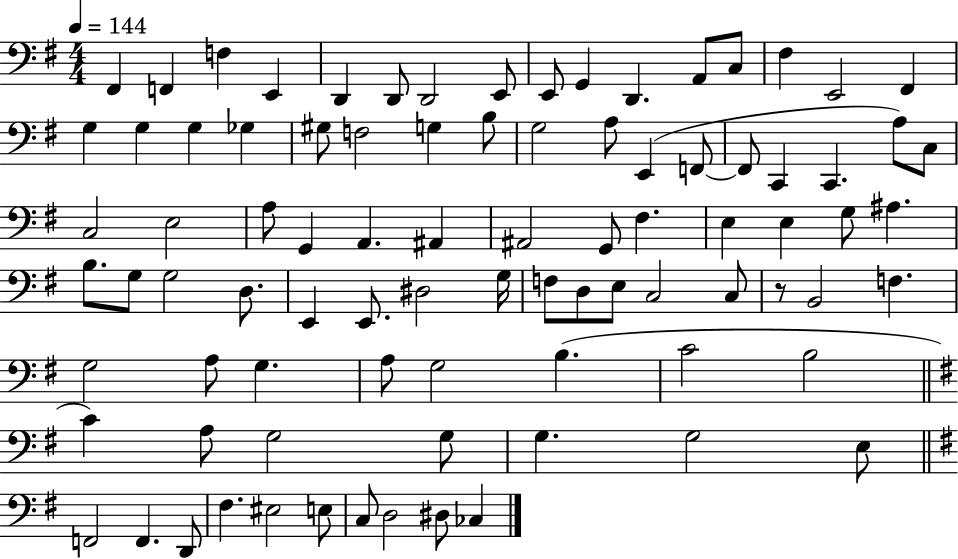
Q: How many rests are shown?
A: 1